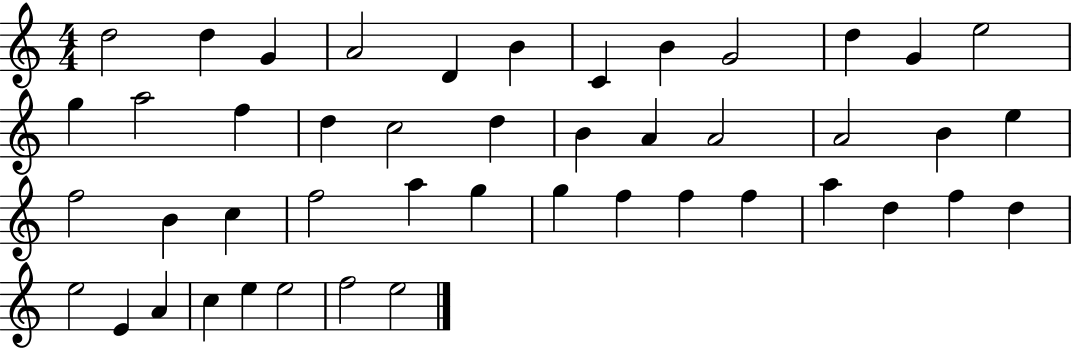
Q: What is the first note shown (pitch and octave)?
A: D5